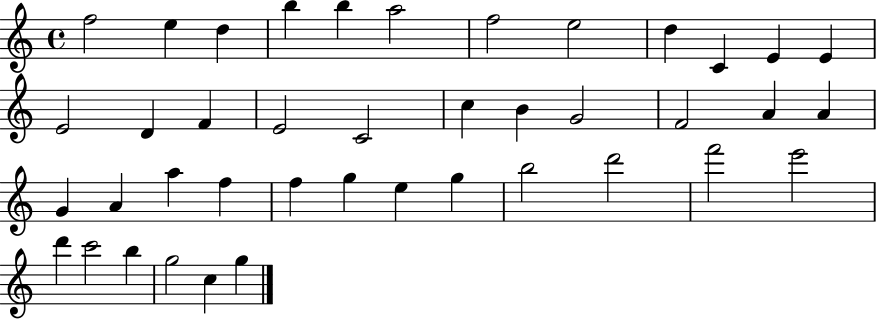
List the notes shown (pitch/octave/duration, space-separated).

F5/h E5/q D5/q B5/q B5/q A5/h F5/h E5/h D5/q C4/q E4/q E4/q E4/h D4/q F4/q E4/h C4/h C5/q B4/q G4/h F4/h A4/q A4/q G4/q A4/q A5/q F5/q F5/q G5/q E5/q G5/q B5/h D6/h F6/h E6/h D6/q C6/h B5/q G5/h C5/q G5/q